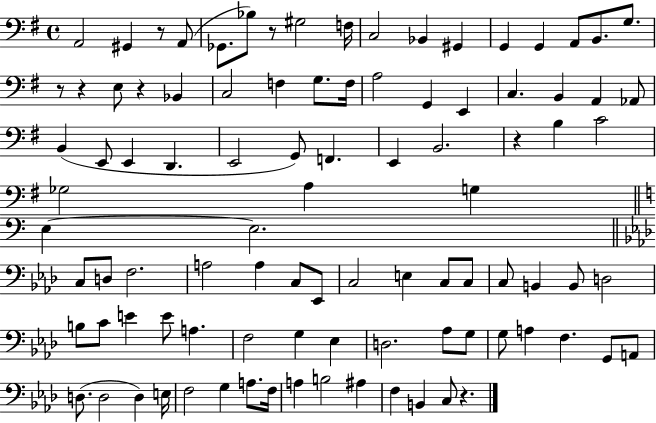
A2/h G#2/q R/e A2/e Gb2/e. Bb3/e R/e G#3/h F3/s C3/h Bb2/q G#2/q G2/q G2/q A2/e B2/e. G3/e. R/e R/q E3/e R/q Bb2/q C3/h F3/q G3/e. F3/s A3/h G2/q E2/q C3/q. B2/q A2/q Ab2/e B2/q E2/e E2/q D2/q. E2/h G2/e F2/q. E2/q B2/h. R/q B3/q C4/h Gb3/h A3/q G3/q E3/q E3/h. C3/e D3/e F3/h. A3/h A3/q C3/e Eb2/e C3/h E3/q C3/e C3/e C3/e B2/q B2/e D3/h B3/e C4/e E4/q E4/e A3/q. F3/h G3/q Eb3/q D3/h. Ab3/e G3/e G3/e A3/q F3/q. G2/e A2/e D3/e. D3/h D3/q E3/s F3/h G3/q A3/e. F3/s A3/q B3/h A#3/q F3/q B2/q C3/e R/q.